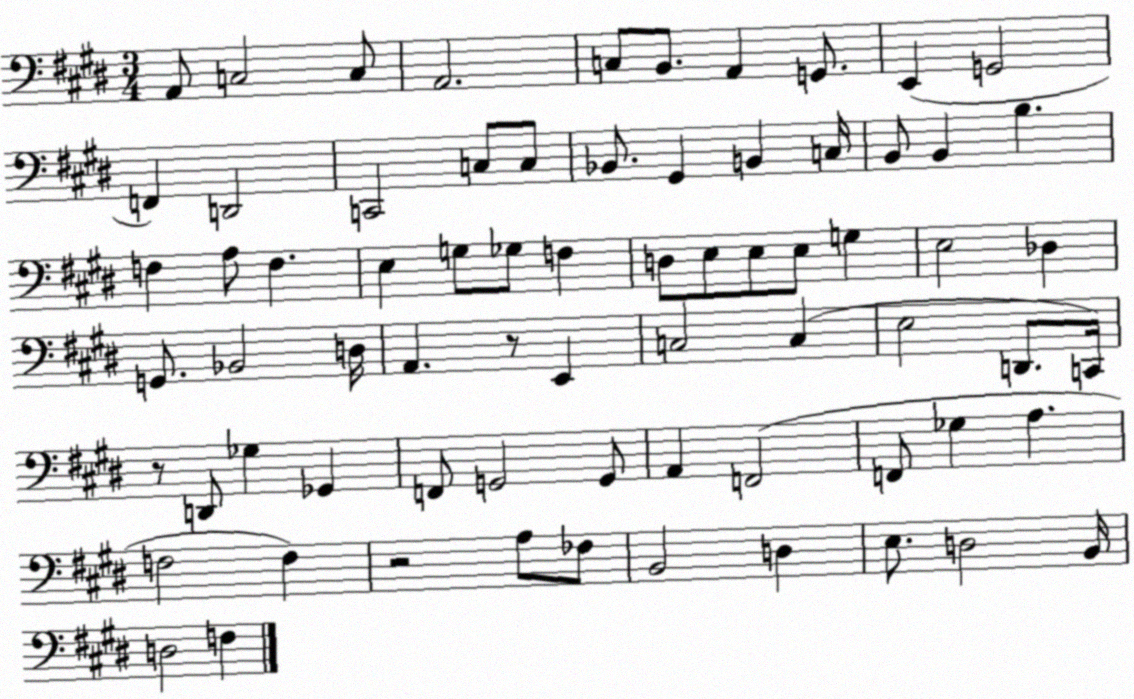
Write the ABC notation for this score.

X:1
T:
M:3/4
L:1/8
K:E clef=bass
A,, =C,4 =C, | A,,6 | =C, B,,3/2 A,,2 =G,,3/2 | (E,,2 =G,,4 |
=F,,2) =D,,4 | =C,,4 =C, =C, | _B,,3/2 G,,2 =B,,2 =C,/2 | B,, B,,2 B,3 |
=F,2 A, =F,3 | E,2 =G, _G, =F,2 | =D, E, E, E, =G,2 | E,4 _D,2 |
=G,,3/2 _B,,4 =D,/2 | A,,3 z E,,2 | =C,4 (=C,2 | E,4 =D,,3/2 =C,,/2) |
z =D,, _G,2 _G,,2 | =F,, =G,,4 =G,, | A,,2 (=F,,4 | =F,, _G,2 A,3 |
=F,4 =F,2) | z4 A, _F, | B,,4 =D,2 | E,3/2 =D,4 B,,/2 |
=D,4 =F,2 |]